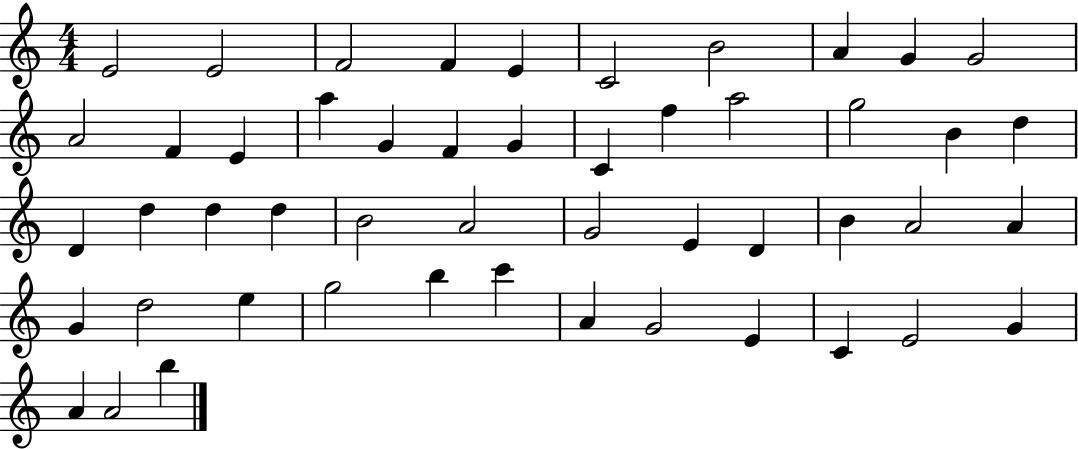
E4/h E4/h F4/h F4/q E4/q C4/h B4/h A4/q G4/q G4/h A4/h F4/q E4/q A5/q G4/q F4/q G4/q C4/q F5/q A5/h G5/h B4/q D5/q D4/q D5/q D5/q D5/q B4/h A4/h G4/h E4/q D4/q B4/q A4/h A4/q G4/q D5/h E5/q G5/h B5/q C6/q A4/q G4/h E4/q C4/q E4/h G4/q A4/q A4/h B5/q